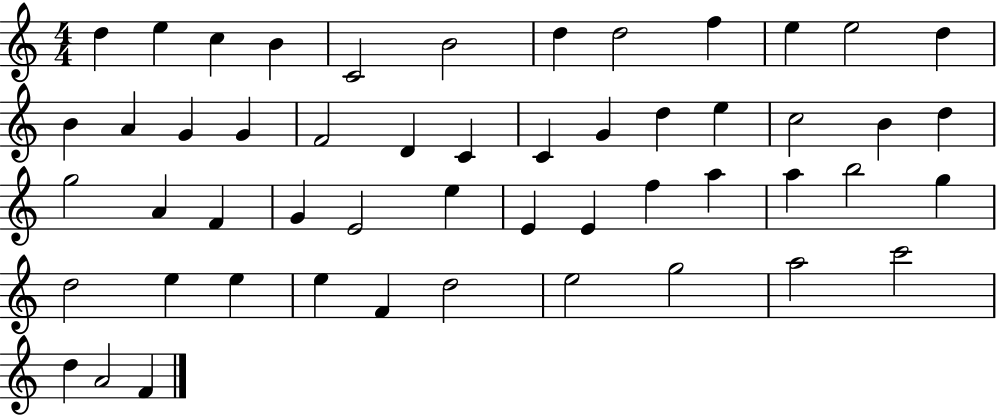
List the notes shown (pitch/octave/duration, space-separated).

D5/q E5/q C5/q B4/q C4/h B4/h D5/q D5/h F5/q E5/q E5/h D5/q B4/q A4/q G4/q G4/q F4/h D4/q C4/q C4/q G4/q D5/q E5/q C5/h B4/q D5/q G5/h A4/q F4/q G4/q E4/h E5/q E4/q E4/q F5/q A5/q A5/q B5/h G5/q D5/h E5/q E5/q E5/q F4/q D5/h E5/h G5/h A5/h C6/h D5/q A4/h F4/q